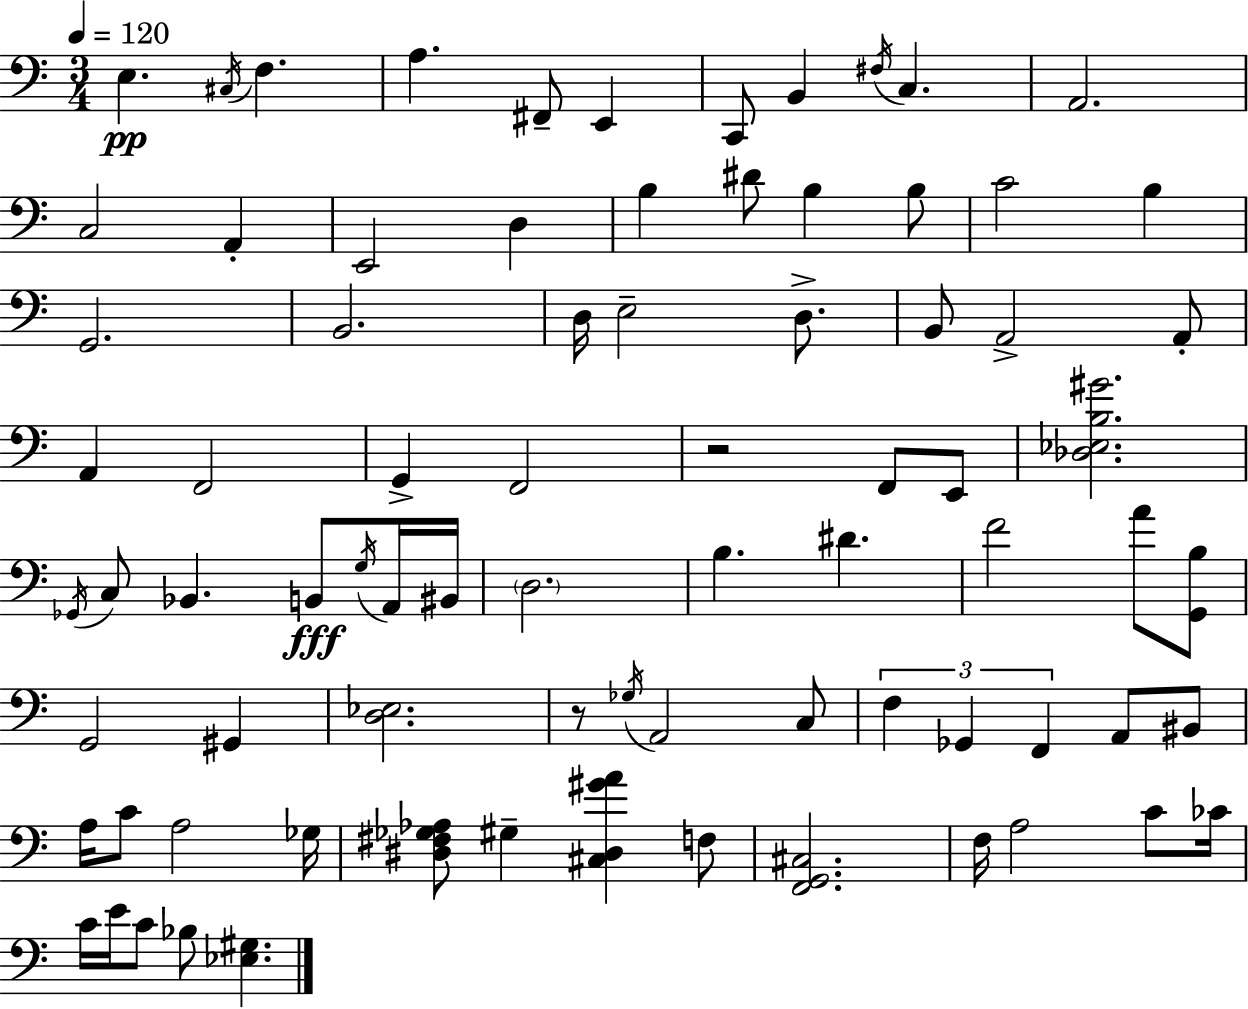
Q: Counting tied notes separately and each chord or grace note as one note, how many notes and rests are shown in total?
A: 80